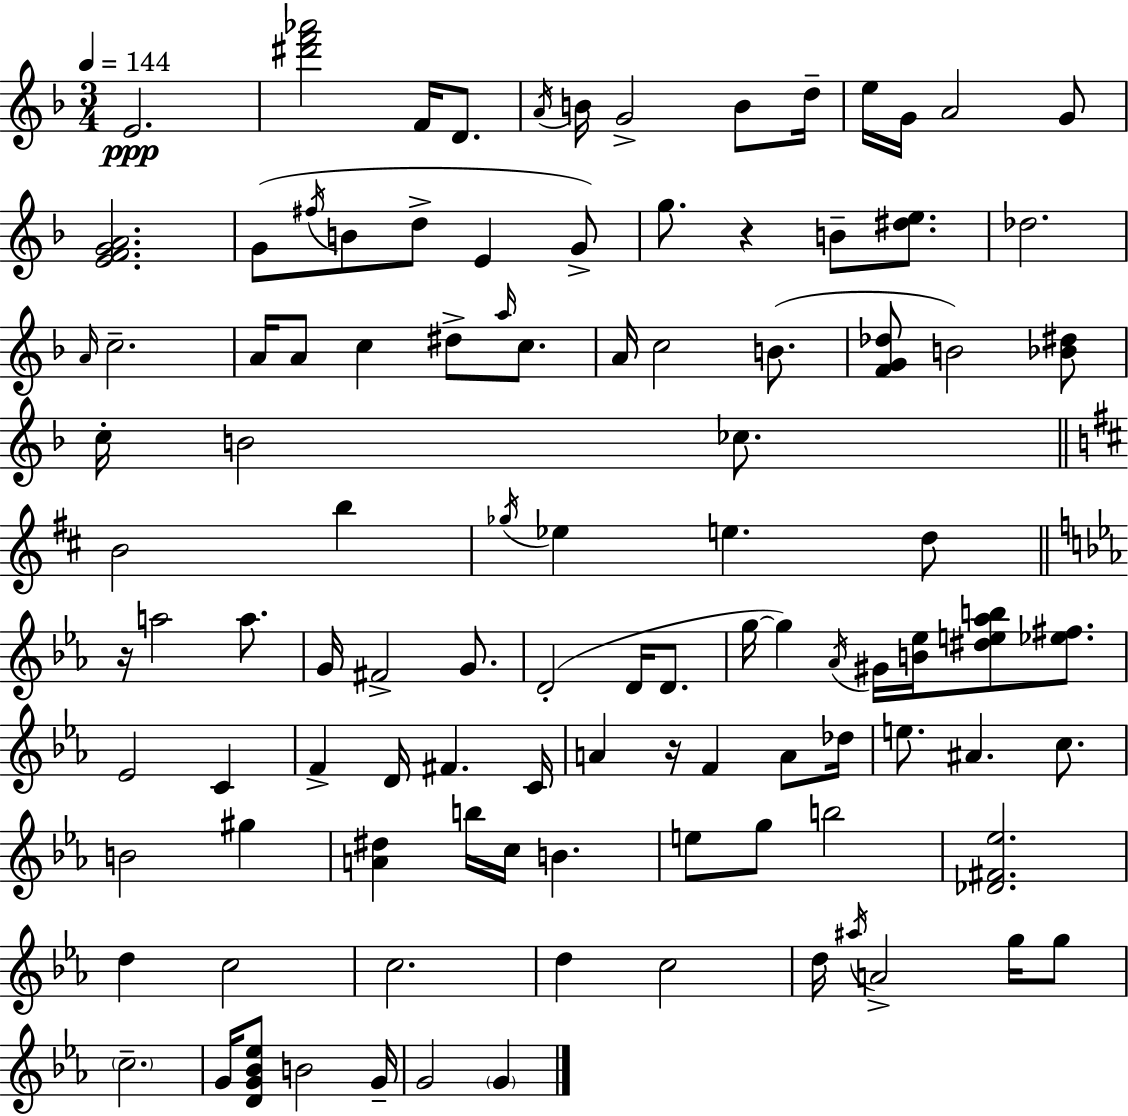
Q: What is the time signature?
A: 3/4